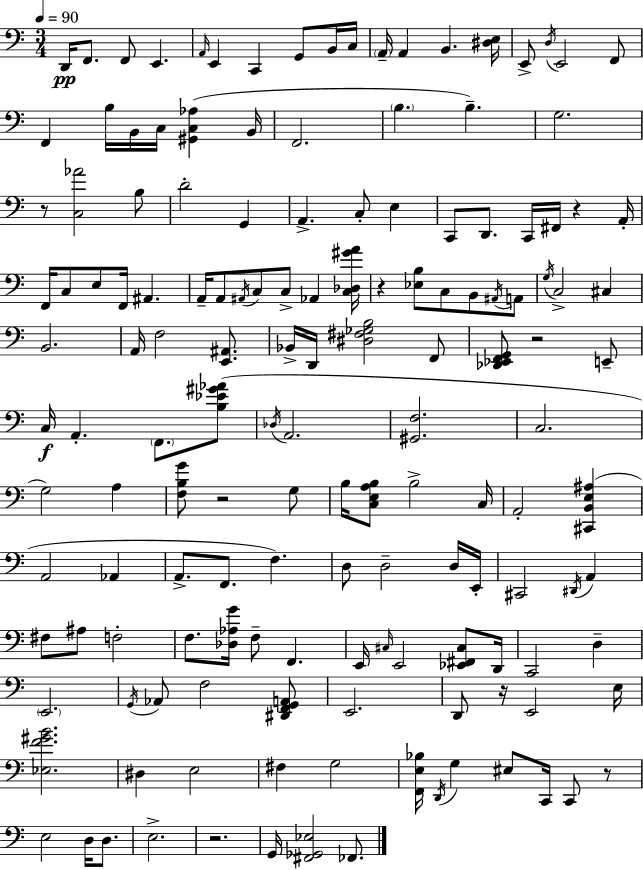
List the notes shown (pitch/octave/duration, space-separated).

D2/s F2/e. F2/e E2/q. {A2/s} E2/q C2/q G2/e B2/s C3/s A2/s A2/q B2/q. [D#3,E3]/s E2/e {D3/s} E2/h F2/e F2/q B3/s B2/s C3/s [G#2,C3,Ab3]/q B2/s F2/h. B3/q. B3/q. G3/h. R/e [C3,Ab4]/h B3/e D4/h G2/q A2/q. C3/e E3/q C2/e D2/e. C2/s F#2/s R/q A2/s F2/s C3/e E3/e F2/s A#2/q. A2/s A2/e {A#2/s} C3/e C3/e Ab2/q [C3,Db3,G#4,A4]/s R/q [Eb3,B3]/e C3/e B2/e {A#2/s} A2/e {G3/s} C3/h C#3/q B2/h. A2/s F3/h [E2,A#2]/e. Bb2/s D2/s [D#3,F#3,Gb3,B3]/h F2/e [Db2,Eb2,F2,G2]/e R/h E2/e C3/s A2/q. F2/e. [B3,Eb4,G#4,Ab4]/e {Db3/s} A2/h. [G#2,F3]/h. C3/h. G3/h A3/q [F3,B3,G4]/e R/h G3/e B3/s [C3,E3,A3,B3]/e B3/h C3/s A2/h [C#2,B2,E3,A#3]/q A2/h Ab2/q A2/e. F2/e. F3/q. D3/e D3/h D3/s E2/s C#2/h {D#2/s} A2/q F#3/e A#3/e F3/h F3/e. [Db3,Ab3,G4]/s F3/e F2/q. E2/s {C#3/s} E2/h [Eb2,F#2,C#3]/e D2/s C2/h D3/q E2/h. {G2/s} Ab2/e F3/h [D#2,F2,G2,A2]/e E2/h. D2/e R/s E2/h E3/s [Eb3,F4,G#4,B4]/h. D#3/q E3/h F#3/q G3/h [F2,E3,Bb3]/s {D2/s} G3/q E#3/e C2/s C2/e R/e E3/h D3/s D3/e. E3/h. R/h. G2/s [F#2,Gb2,Eb3]/h Fb2/e.